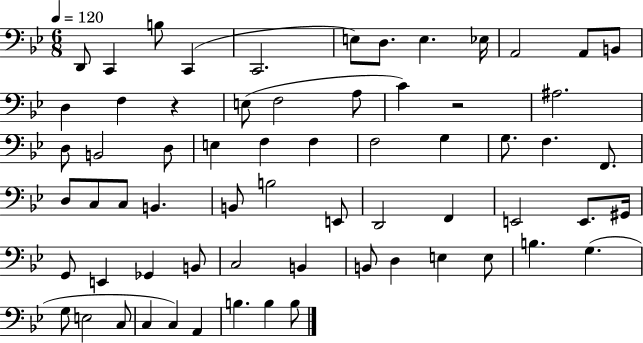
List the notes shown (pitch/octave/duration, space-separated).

D2/e C2/q B3/e C2/q C2/h. E3/e D3/e. E3/q. Eb3/s A2/h A2/e B2/e D3/q F3/q R/q E3/e F3/h A3/e C4/q R/h A#3/h. D3/e B2/h D3/e E3/q F3/q F3/q F3/h G3/q G3/e. F3/q. F2/e. D3/e C3/e C3/e B2/q. B2/e B3/h E2/e D2/h F2/q E2/h E2/e. G#2/s G2/e E2/q Gb2/q B2/e C3/h B2/q B2/e D3/q E3/q E3/e B3/q. G3/q. G3/e E3/h C3/e C3/q C3/q A2/q B3/q. B3/q B3/e